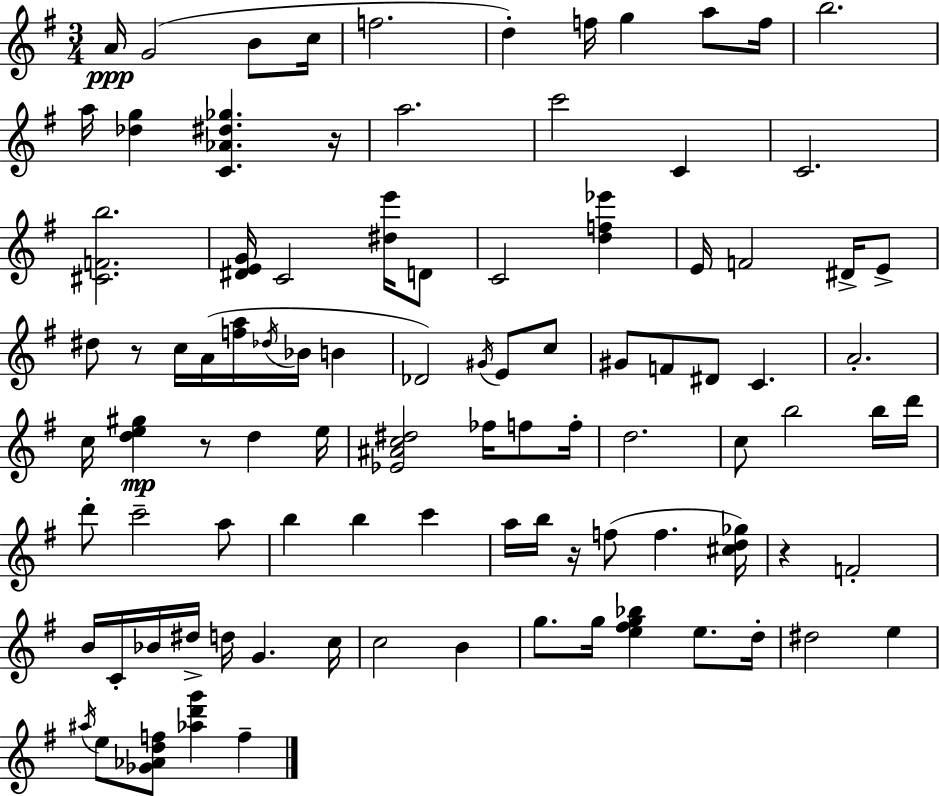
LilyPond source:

{
  \clef treble
  \numericTimeSignature
  \time 3/4
  \key g \major
  a'16\ppp g'2( b'8 c''16 | f''2. | d''4-.) f''16 g''4 a''8 f''16 | b''2. | \break a''16 <des'' g''>4 <c' aes' dis'' ges''>4. r16 | a''2. | c'''2 c'4 | c'2. | \break <cis' f' b''>2. | <dis' e' g'>16 c'2 <dis'' e'''>16 d'8 | c'2 <d'' f'' ees'''>4 | e'16 f'2 dis'16-> e'8-> | \break dis''8 r8 c''16 a'16( <f'' a''>16 \acciaccatura { des''16 } bes'16 b'4 | des'2) \acciaccatura { gis'16 } e'8 c''8 | gis'8 f'8 dis'8 c'4. | a'2.-. | \break c''16 <d'' e'' gis''>4\mp r8 d''4 e''16 | <ees' ais' c'' dis''>2 fes''16 f''8 f''16-. | d''2. | c''8 b''2 b''16 d'''16 | \break d'''8-. c'''2-- a''8 | b''4 b''4 c'''4 | a''16 b''16 r16 f''8( f''4. <cis'' d'' ges''>16) | r4 f'2-. | \break b'16 c'16-. bes'16 dis''16-> d''16 g'4. c''16 | c''2 b'4 | g''8. g''16 <e'' fis'' g'' bes''>4 e''8. d''16-. | dis''2 e''4 | \break \acciaccatura { ais''16 } e''8 <ges' aes' d'' f''>8 <aes'' d''' g'''>4 f''4-- | \bar "|."
}